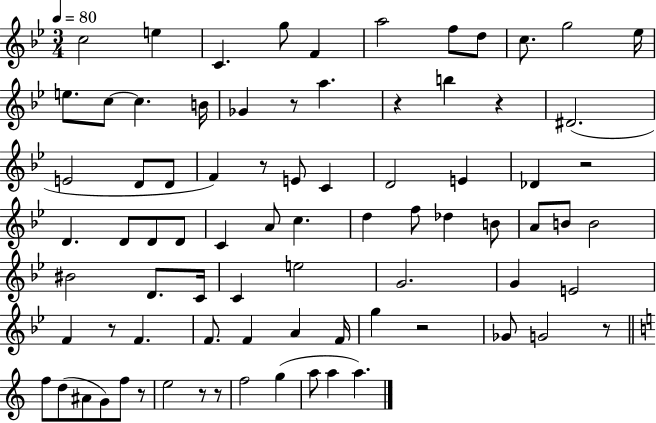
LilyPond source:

{
  \clef treble
  \numericTimeSignature
  \time 3/4
  \key bes \major
  \tempo 4 = 80
  c''2 e''4 | c'4. g''8 f'4 | a''2 f''8 d''8 | c''8. g''2 ees''16 | \break e''8. c''8~ c''4. b'16 | ges'4 r8 a''4. | r4 b''4 r4 | dis'2.( | \break e'2 d'8 d'8 | f'4) r8 e'8 c'4 | d'2 e'4 | des'4 r2 | \break d'4. d'8 d'8 d'8 | c'4 a'8 c''4. | d''4 f''8 des''4 b'8 | a'8 b'8 b'2 | \break bis'2 d'8. c'16 | c'4 e''2 | g'2. | g'4 e'2 | \break f'4 r8 f'4. | f'8. f'4 a'4 f'16 | g''4 r2 | ges'8 g'2 r8 | \break \bar "||" \break \key a \minor f''8 d''8( ais'8 g'8) f''8 r8 | e''2 r8 r8 | f''2 g''4( | a''8 a''4 a''4.) | \break \bar "|."
}